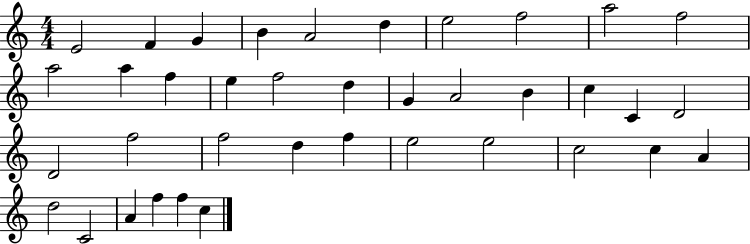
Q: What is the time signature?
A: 4/4